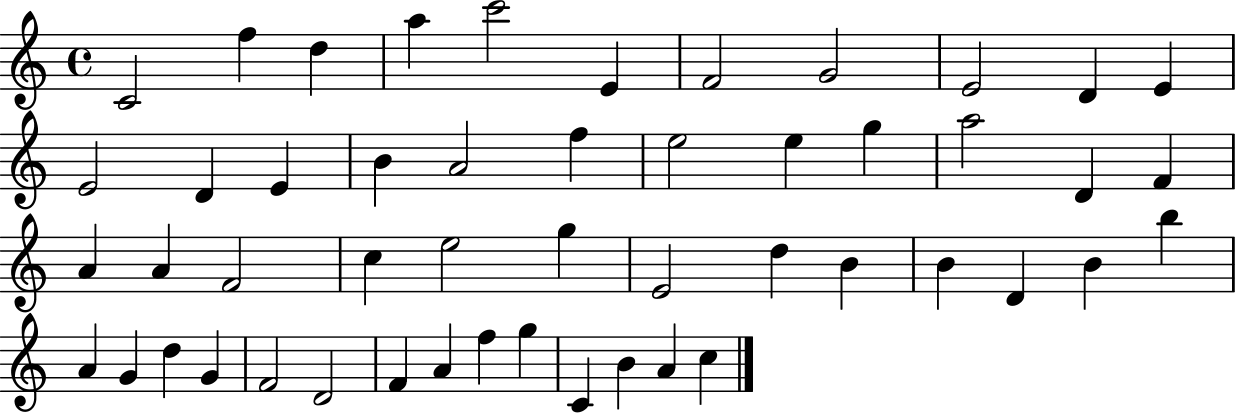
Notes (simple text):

C4/h F5/q D5/q A5/q C6/h E4/q F4/h G4/h E4/h D4/q E4/q E4/h D4/q E4/q B4/q A4/h F5/q E5/h E5/q G5/q A5/h D4/q F4/q A4/q A4/q F4/h C5/q E5/h G5/q E4/h D5/q B4/q B4/q D4/q B4/q B5/q A4/q G4/q D5/q G4/q F4/h D4/h F4/q A4/q F5/q G5/q C4/q B4/q A4/q C5/q